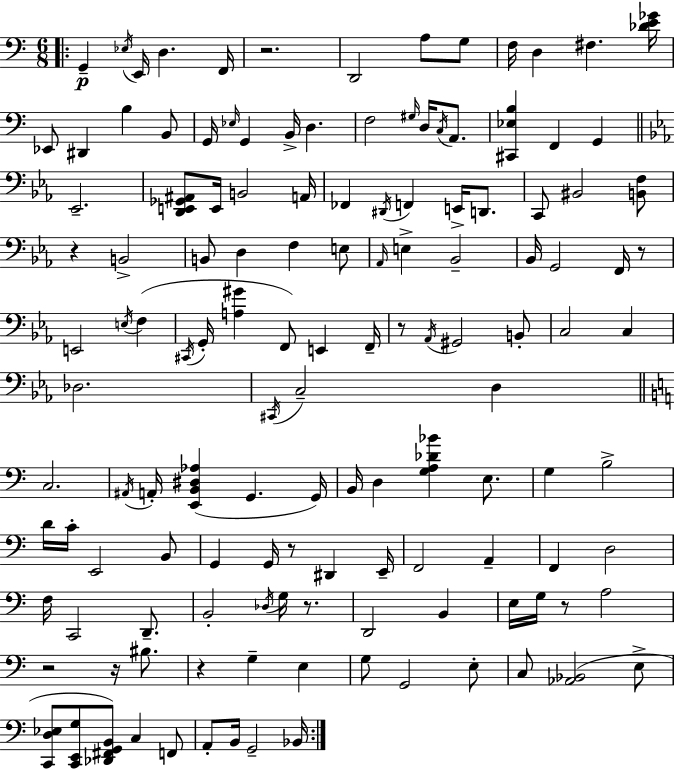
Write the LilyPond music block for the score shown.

{
  \clef bass
  \numericTimeSignature
  \time 6/8
  \key c \major
  \repeat volta 2 { \bar ".|:" g,4--\p \acciaccatura { ees16 } e,16 d4. f,16 | r2. | d,2 a8 g8 | f16 d4 fis4. <des' e' ges'>16 | \break ees,8 dis,4 b4 b,8 | g,16 \grace { ees16 } g,4 b,16-> d4. | f2 \grace { gis16 } d16 \acciaccatura { c16 } a,8. | <cis, ees b>4 f,4 g,4 | \break \bar "||" \break \key c \minor ees,2.-- | <d, e, ges, ais,>8 e,16 b,2 a,16 | fes,4 \acciaccatura { dis,16 } f,4 e,16-> d,8. | c,8 bis,2 <b, f>8 | \break r4 b,2-> | b,8 d4 f4 e8 | \grace { aes,16 } e4-> bes,2-- | bes,16 g,2 f,16 r8 | \break e,2 \acciaccatura { e16 }( f4 | \acciaccatura { cis,16 } g,16-. <a gis'>4 f,8) e,4 f,16-- | r8 \acciaccatura { aes,16 } gis,2 b,8-. | c2 c4 | \break des2. | \acciaccatura { cis,16 } c2-- d4 | \bar "||" \break \key c \major c2. | \acciaccatura { ais,16 } a,16-. <e, b, dis aes>4( g,4. g,16) | b,16 d4 <g a des' bes'>4 e8. | g4 b2-> | \break d'16 c'16-. e,2 b,8 | g,4 g,16 r8 dis,4 e,16-- | f,2 a,4-- | f,4 d2 | \break f16 c,2 d,8.-- | b,2-. \acciaccatura { des16 } g16 r8. | d,2 b,4 | e16 g16 r8 a2 | \break r2 r16 bis8. | r4 g4-- e4 | g8 g,2 e8-. | c8 <aes, bes,>2( e8-> | \break <c, d ees>8 <c, e, g>8 <des, fis, g, b,>8) c4 f,8 | a,8-. b,16 g,2-- bes,16 | }
}